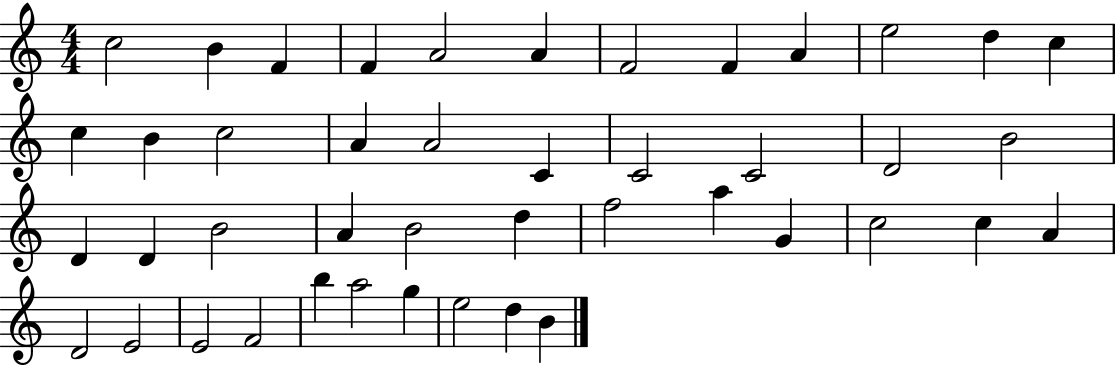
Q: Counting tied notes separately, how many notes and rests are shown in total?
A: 44